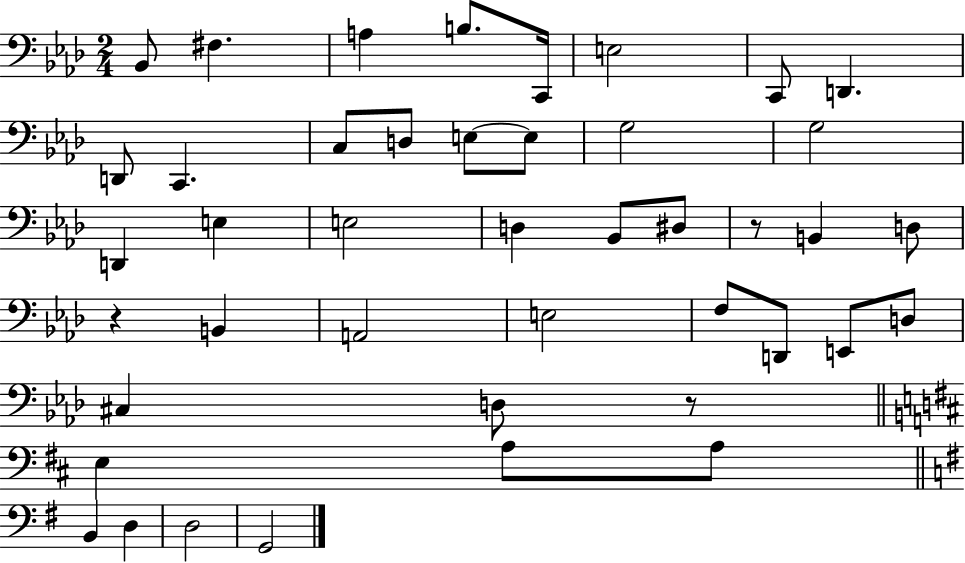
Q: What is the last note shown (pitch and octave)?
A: G2